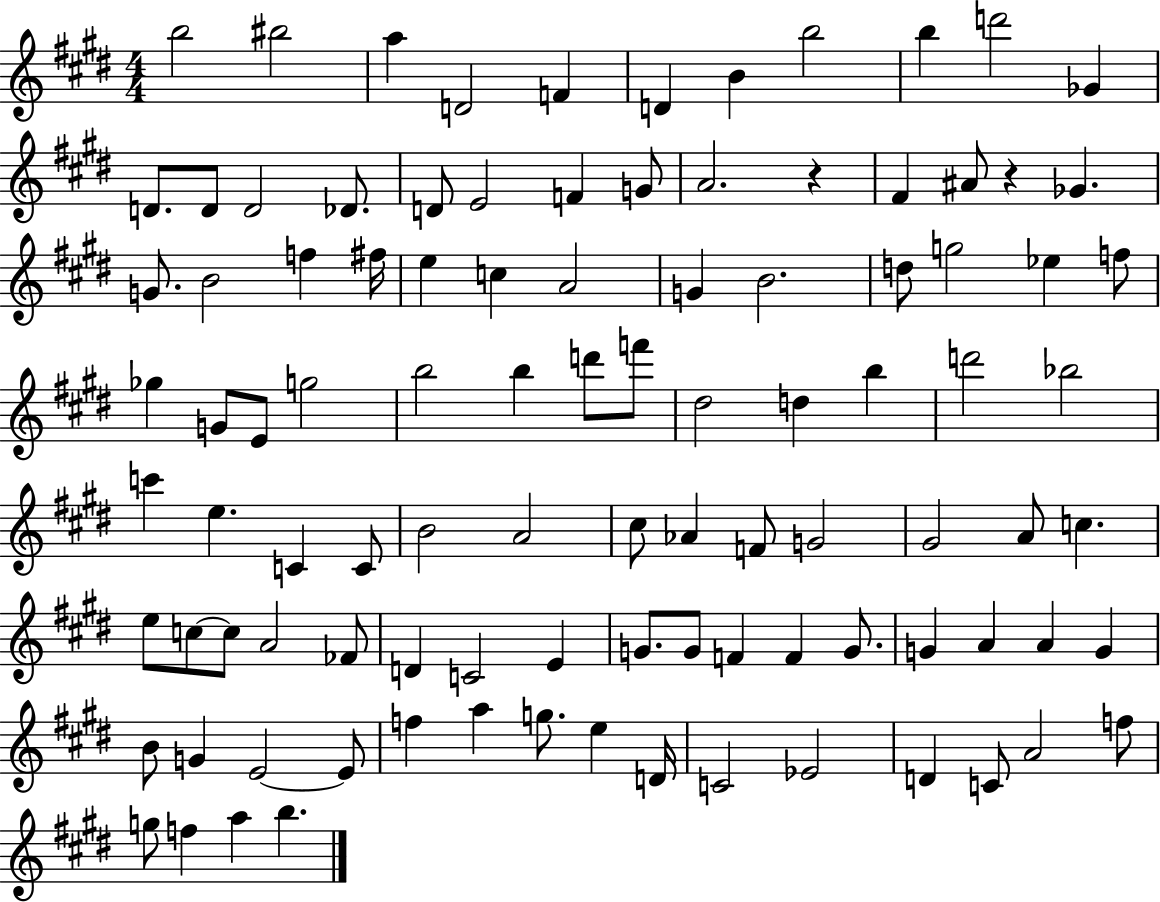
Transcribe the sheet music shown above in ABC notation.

X:1
T:
M:4/4
L:1/8
K:E
b4 ^b4 | a2 =D4 =F2 | =D2 B2 b4 | b2 =d'4 _G2 |
=D3/2 =D =D4 _D3/2 | =D E4 =F2 =G | A6 z2 | F2 ^A z2 _G3 |
=G3/2 B4 =f2 ^f/2 | e2 =c2 A4 | =G2 B6 | =d =g4 _e2 =f |
_g2 =G E =g4 | b4 b2 =d' =f' | d4 =d2 b2 | =d'4 _b4 |
=c'2 e3 =C2 =C | B4 A4 | c _A2 =F =G4 | G4 A =c3 |
e =c- =c A4 _F | =D2 =C4 E2 | =G3/2 =G =F2 =F2 =G3/2 | =G2 A2 A2 =G2 |
B =G2 E4- E | =f2 a2 =g3/2 e2 =D/2 | =C4 _E4 | =D2 =C A4 =f |
=g =f2 a2 b3 |]